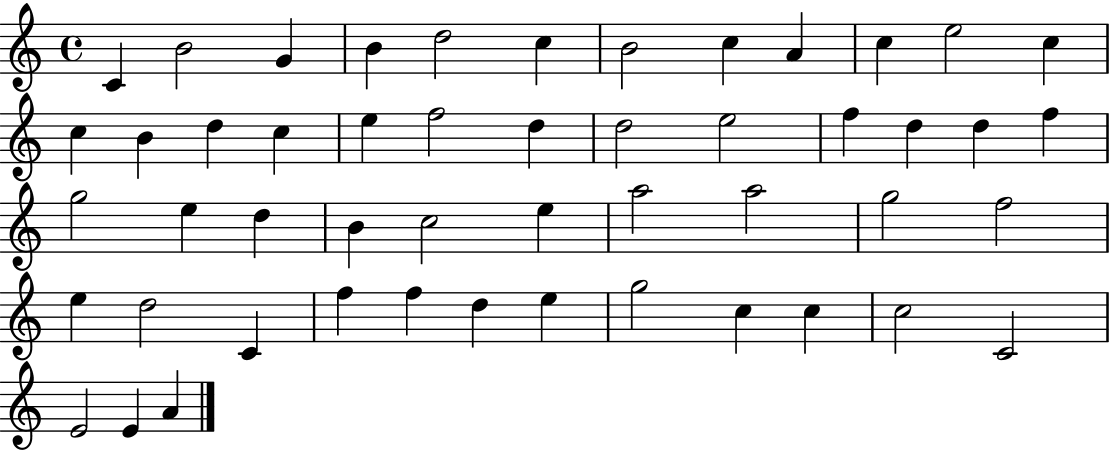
X:1
T:
M:C
L:1/8
K:C
C2 B4 G2 | B2 d4 c2 | B4 c2 A2 | c2 e4 c2 |
c2 B2 d2 c2 | e2 f4 d2 | d4 e4 | f2 d2 d2 f2 |
g4 e2 d2 | B2 c4 e2 | a4 a4 | g4 f4 |
e2 d4 C2 | f2 f2 d2 e2 | g4 c2 c2 | c4 C4 |
E4 E2 A2 |]